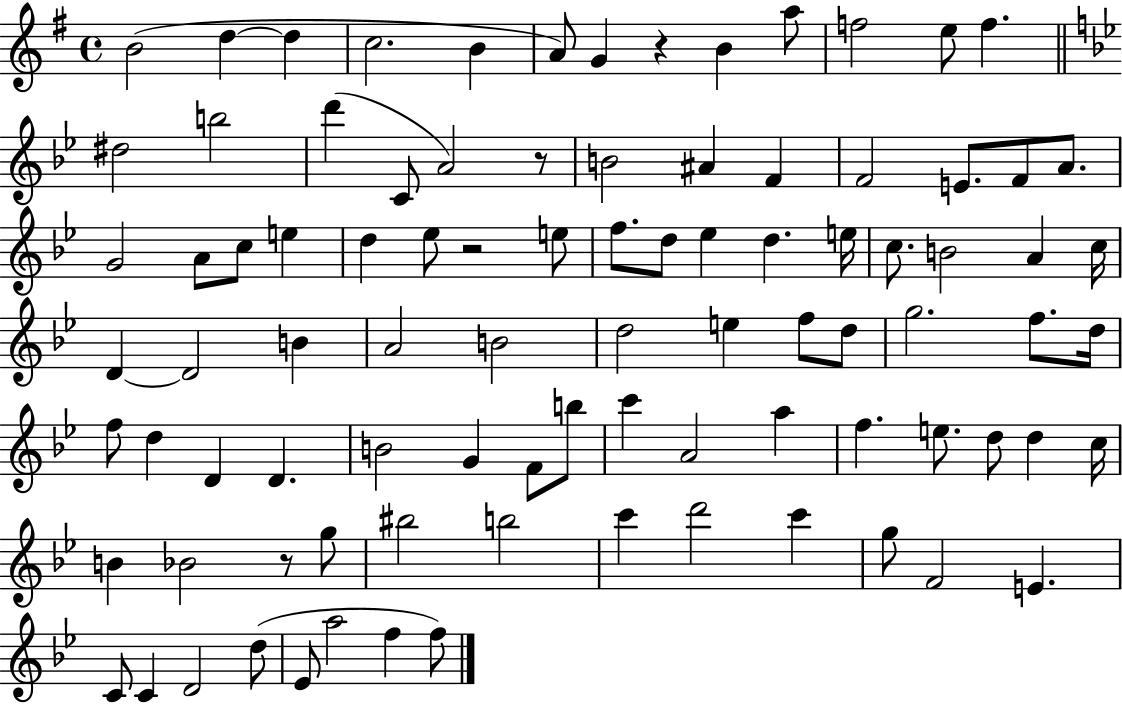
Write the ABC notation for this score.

X:1
T:
M:C
L:1/8
K:G
(B4 d2- d2 | c6 B2 | A) G2 z2 B2 a | =f4 e =f3 ||
K:Bb
^d4 =b4 | (d'2 C A4) z | =B4 ^A2 F2 | F4 =E3/2 F A3/2 |
G4 A c =e2 | d2 e z4 =e | f3/2 d e2 d3 =e/2 | c3/2 =B4 A2 c/2 |
D2- D4 =B2 | A4 =B4 | d4 =e2 f d | g6 f3/2 d/2 |
f d2 D2 D3 | =B4 G2 F =b | c'2 A4 a2 | f3 =e3/2 d d2 c/2 |
=B2 _B4 z g | ^b4 =b4 | c'2 d'4 c'2 | g F4 =E3 |
C C2 D4 (d | E a4 f2 f) |]